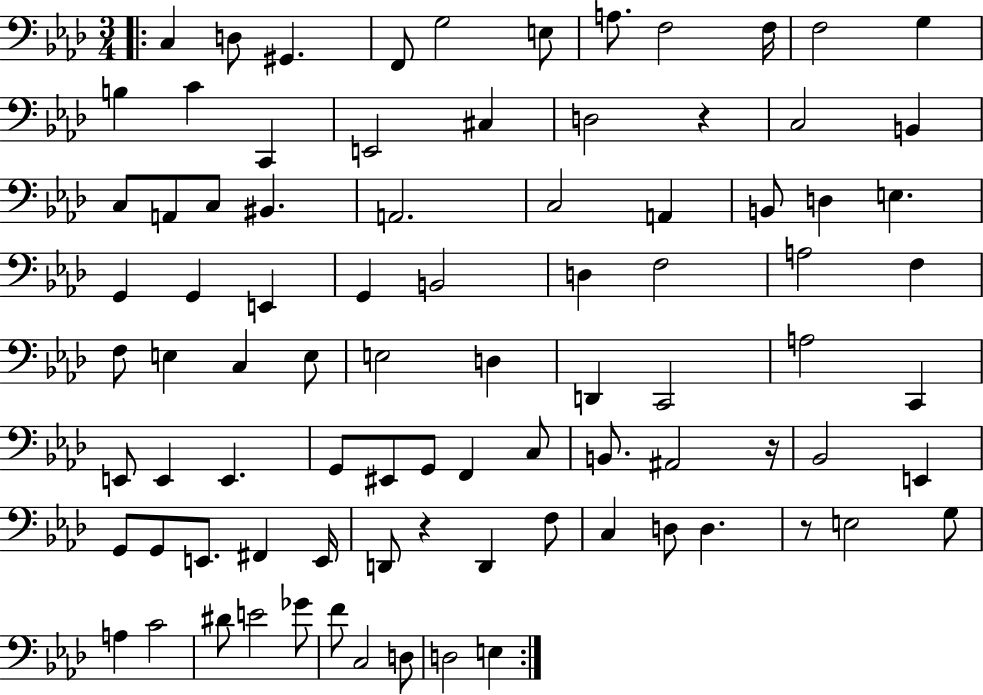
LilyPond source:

{
  \clef bass
  \numericTimeSignature
  \time 3/4
  \key aes \major
  \repeat volta 2 { \bar ".|:" c4 d8 gis,4. | f,8 g2 e8 | a8. f2 f16 | f2 g4 | \break b4 c'4 c,4 | e,2 cis4 | d2 r4 | c2 b,4 | \break c8 a,8 c8 bis,4. | a,2. | c2 a,4 | b,8 d4 e4. | \break g,4 g,4 e,4 | g,4 b,2 | d4 f2 | a2 f4 | \break f8 e4 c4 e8 | e2 d4 | d,4 c,2 | a2 c,4 | \break e,8 e,4 e,4. | g,8 eis,8 g,8 f,4 c8 | b,8. ais,2 r16 | bes,2 e,4 | \break g,8 g,8 e,8. fis,4 e,16 | d,8 r4 d,4 f8 | c4 d8 d4. | r8 e2 g8 | \break a4 c'2 | dis'8 e'2 ges'8 | f'8 c2 d8 | d2 e4 | \break }
}